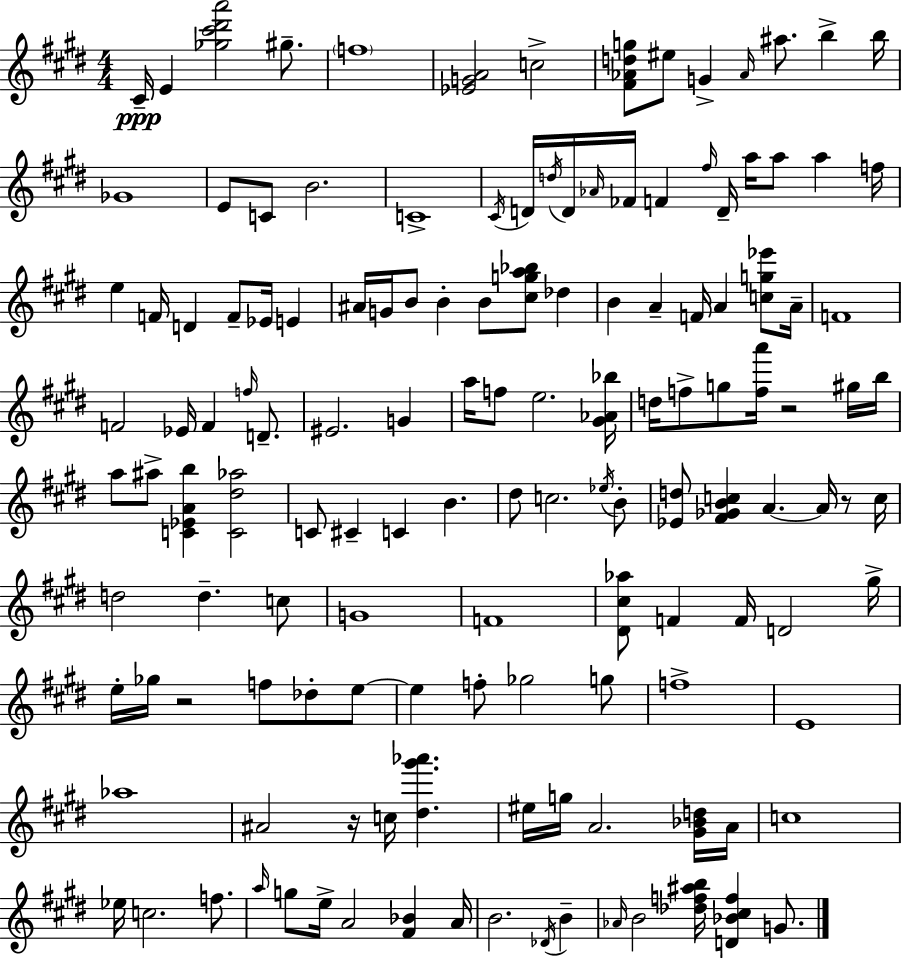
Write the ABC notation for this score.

X:1
T:
M:4/4
L:1/8
K:E
!ppp!!tenuto!C/2 E2 [_gc'd'a']4 !tenuto!^g3/2 | =f8 | [_E=GA]4 !accent!=c4 | [F_A=d=g] ^e !accent!=G2 {_A/2} ^a3/2 !accent!b2 b/2 |
_G8 | E =C B6 | !accent!=C8 | {/C/2} =D/2 {/=d/2} =D/2 {_A/2} _F/2 =F2 {^f/2} !tenuto!=D/2 =a/2 =a =a2 =f/2 |
e2 =F/2 =D2 !tenuto!=F _E/2 =E2 | ^A/2 =G/2 B .B2 B [c=g=a_b] _d2 | B2 !tenuto!A2 =F/2 A2 [=c=g_e'] !tenuto!A/2 | =F8 |
=F4 _E/2 =F2 {=f/2} !tenuto!=D3/2 | ^E6 =G2 | a/2 =f e6 [G_A_b]/2 | =d/2 !accent!=f =g [=fa']/2 z4 ^g/2 b/2 |
a !accent!^a [=C_E=Ab]2 [=Cd_a]4 | =C !tenuto!^C2 =C2 B3 | d =c6 {/_e/2} .B | [_E=d] [F_GB=c]2 A3- A/2 z =c/2 |
=d4 !tenuto!=d3 =c | =G8 | =F8 | [Dc_a] =F2 =F/2 =D4 !accent!g/2 |
.e/2 _g/2 z4 =f ._d e- | e2 .=f _g4 =g | !accent!=f8 | E8 |
_a8 | ^A4 z/2 =c/2 [dg'_a']3 | ^e/2 =g/2 A6 [^G_B=d]/2 A/2 | =c8 |
_e/2 =c6 =f3/2 | {a/2} =g !accent!e/2 A4 [F_B]2 A/2 | B6 {/_D/2} !tenuto!B2 | {_A/2} B4 [_d=f^ab]/2 [=D_Bc=f]2 =G3/2 |]